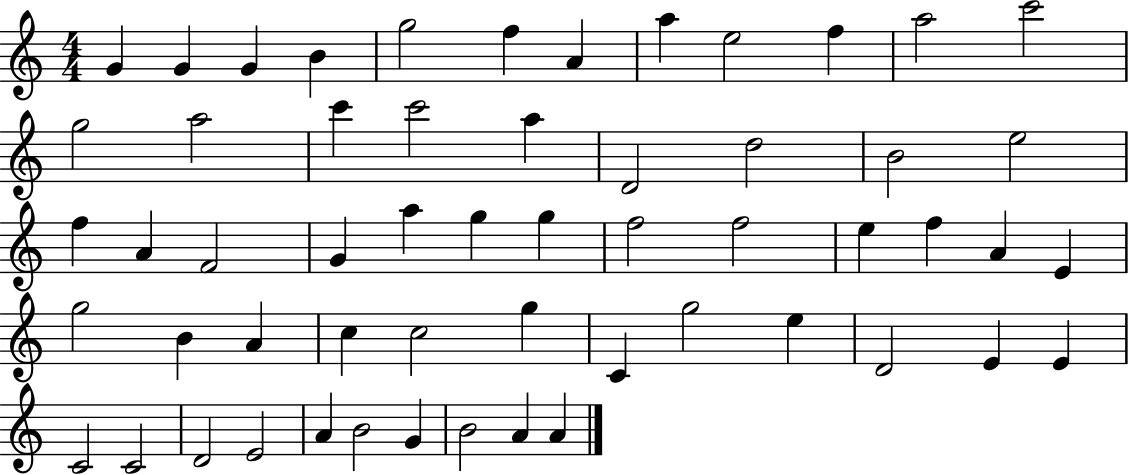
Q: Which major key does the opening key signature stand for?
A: C major